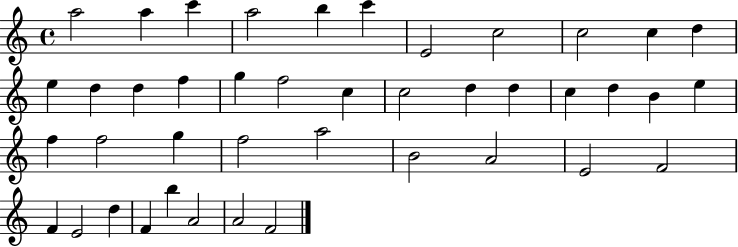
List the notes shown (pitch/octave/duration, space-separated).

A5/h A5/q C6/q A5/h B5/q C6/q E4/h C5/h C5/h C5/q D5/q E5/q D5/q D5/q F5/q G5/q F5/h C5/q C5/h D5/q D5/q C5/q D5/q B4/q E5/q F5/q F5/h G5/q F5/h A5/h B4/h A4/h E4/h F4/h F4/q E4/h D5/q F4/q B5/q A4/h A4/h F4/h